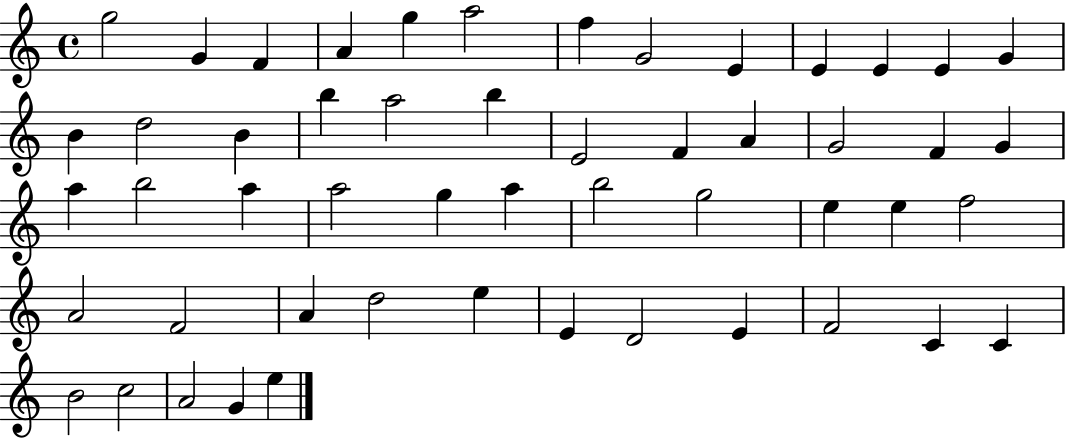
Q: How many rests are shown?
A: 0